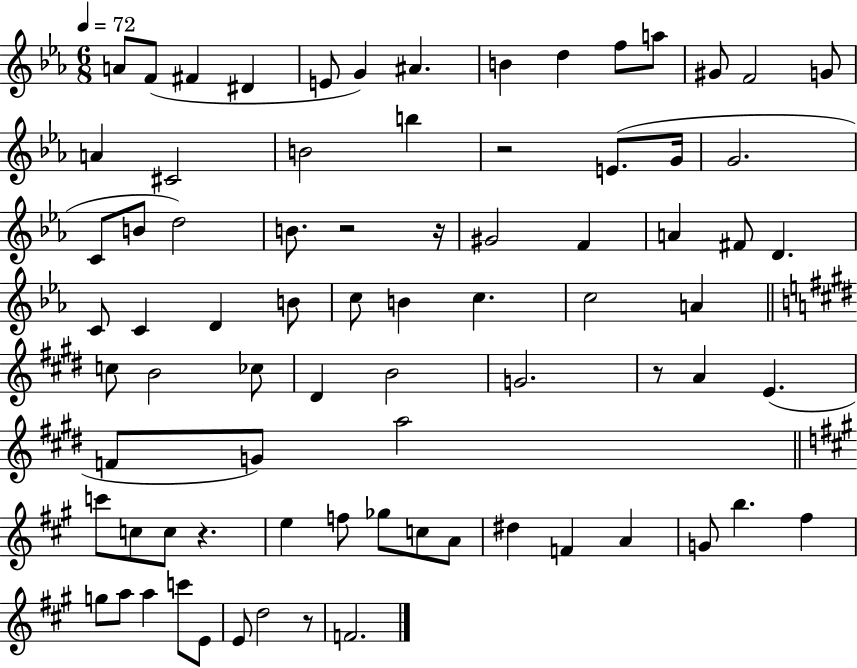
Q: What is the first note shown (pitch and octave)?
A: A4